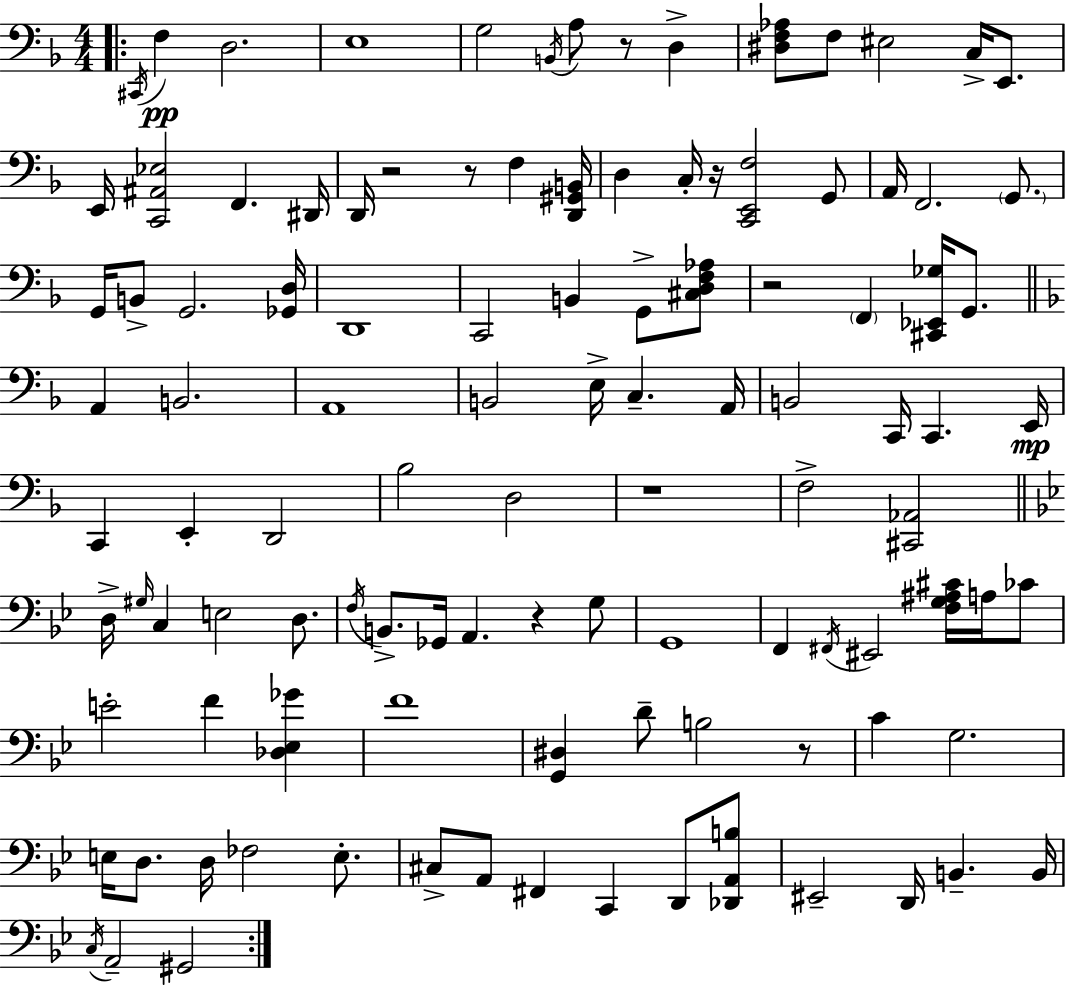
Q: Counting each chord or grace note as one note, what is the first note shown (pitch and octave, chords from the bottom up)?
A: C#2